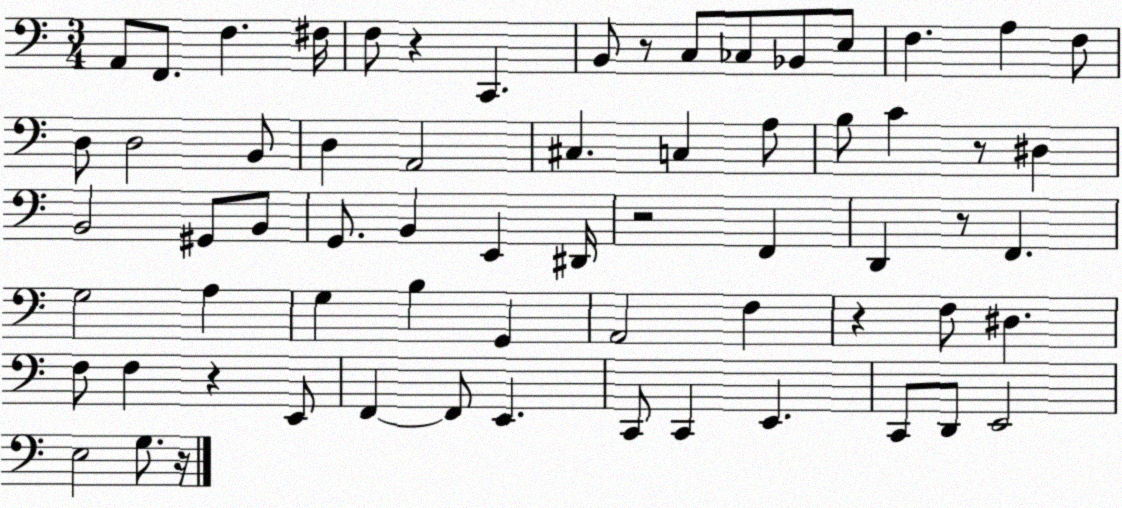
X:1
T:
M:3/4
L:1/8
K:C clef=bass
A,, F,,3/2 F,3 ^F,/2 | F, z2 C,,3 | B,, z C, _C, _B,, E, | F,3 A,2 F, |
D, D,4 B,, | D,2 A,,4 | ^C,3 =C,2 A, | B, C2 z ^D,2 |
B,,4 ^G,, B,, | G,,3/2 B,,2 E,,2 ^D,,/2 | z4 F,,2 | D,,2 z F,,3 |
G,4 A,2 | G,2 B,2 G,,2 | A,,4 F,2 | z2 F, ^D,3 |
F, F,2 z2 E,, | F,,2- F,, E,,3 | C,, C,,2 E,,3 | C,, D,, E,,4 |
E,4 G,3/2 z/2 |]